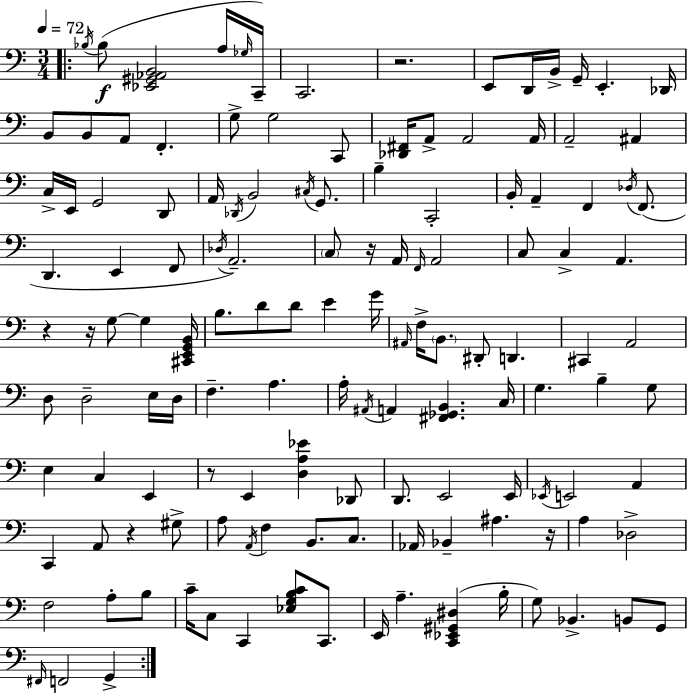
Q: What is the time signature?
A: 3/4